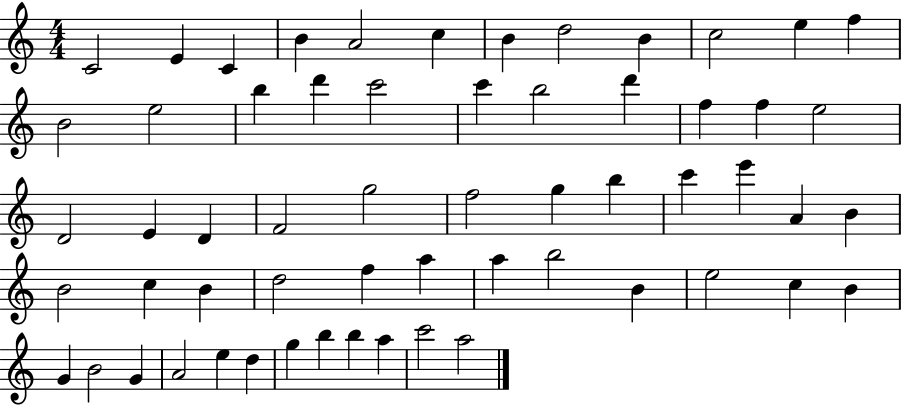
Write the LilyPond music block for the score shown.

{
  \clef treble
  \numericTimeSignature
  \time 4/4
  \key c \major
  c'2 e'4 c'4 | b'4 a'2 c''4 | b'4 d''2 b'4 | c''2 e''4 f''4 | \break b'2 e''2 | b''4 d'''4 c'''2 | c'''4 b''2 d'''4 | f''4 f''4 e''2 | \break d'2 e'4 d'4 | f'2 g''2 | f''2 g''4 b''4 | c'''4 e'''4 a'4 b'4 | \break b'2 c''4 b'4 | d''2 f''4 a''4 | a''4 b''2 b'4 | e''2 c''4 b'4 | \break g'4 b'2 g'4 | a'2 e''4 d''4 | g''4 b''4 b''4 a''4 | c'''2 a''2 | \break \bar "|."
}